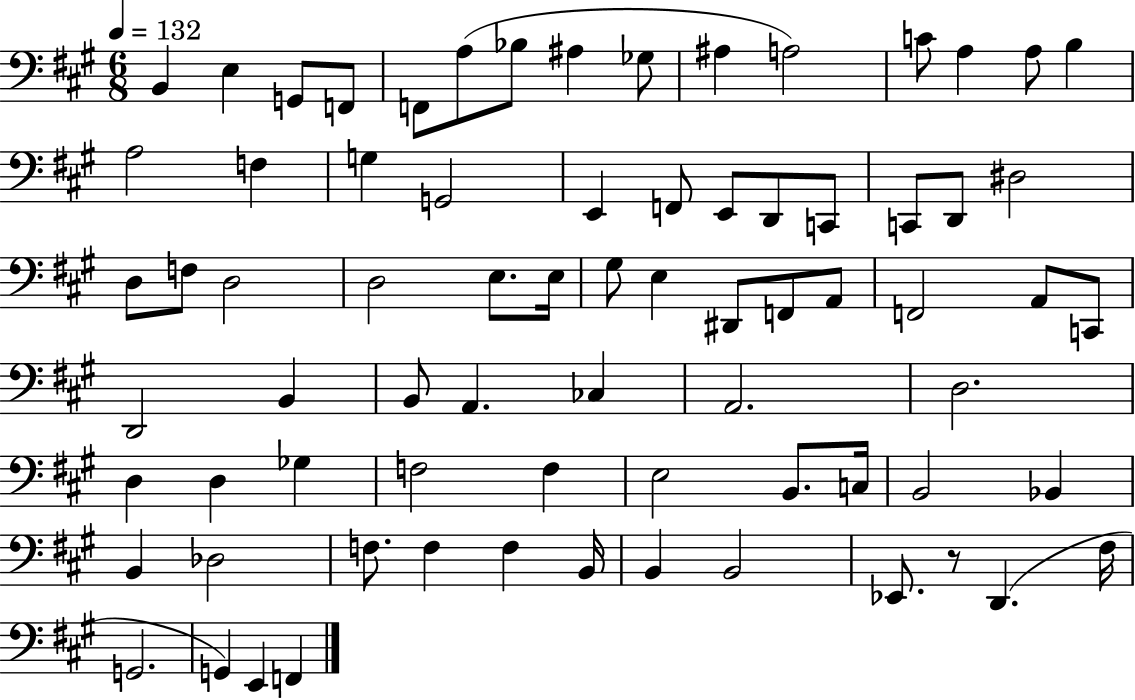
{
  \clef bass
  \numericTimeSignature
  \time 6/8
  \key a \major
  \tempo 4 = 132
  b,4 e4 g,8 f,8 | f,8 a8( bes8 ais4 ges8 | ais4 a2) | c'8 a4 a8 b4 | \break a2 f4 | g4 g,2 | e,4 f,8 e,8 d,8 c,8 | c,8 d,8 dis2 | \break d8 f8 d2 | d2 e8. e16 | gis8 e4 dis,8 f,8 a,8 | f,2 a,8 c,8 | \break d,2 b,4 | b,8 a,4. ces4 | a,2. | d2. | \break d4 d4 ges4 | f2 f4 | e2 b,8. c16 | b,2 bes,4 | \break b,4 des2 | f8. f4 f4 b,16 | b,4 b,2 | ees,8. r8 d,4.( fis16 | \break g,2. | g,4) e,4 f,4 | \bar "|."
}